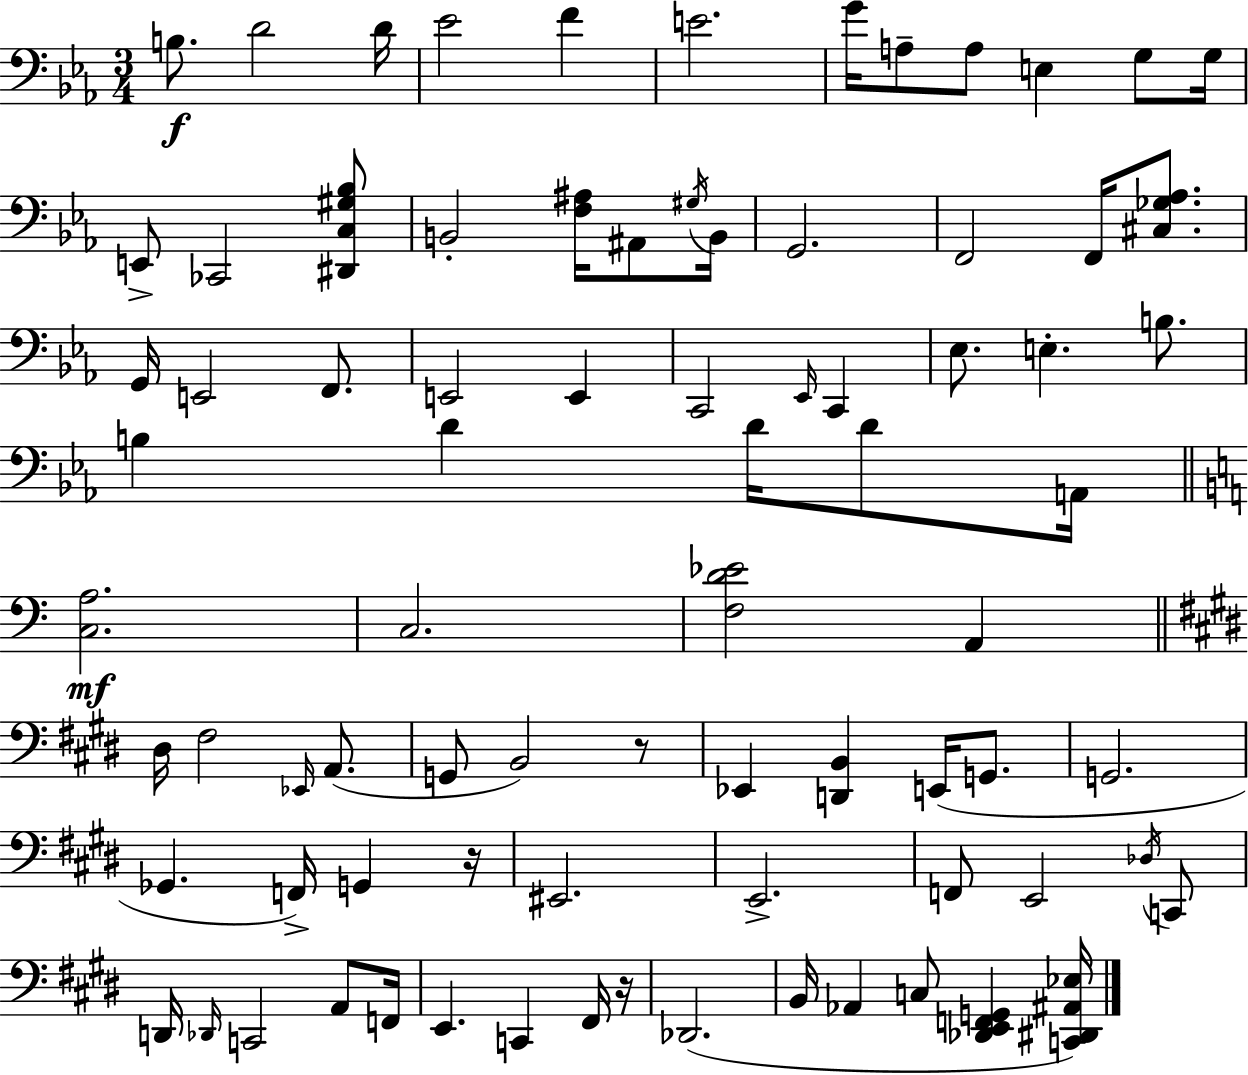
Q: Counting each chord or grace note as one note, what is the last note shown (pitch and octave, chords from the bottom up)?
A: [C2,D#2,A#2,Eb3]